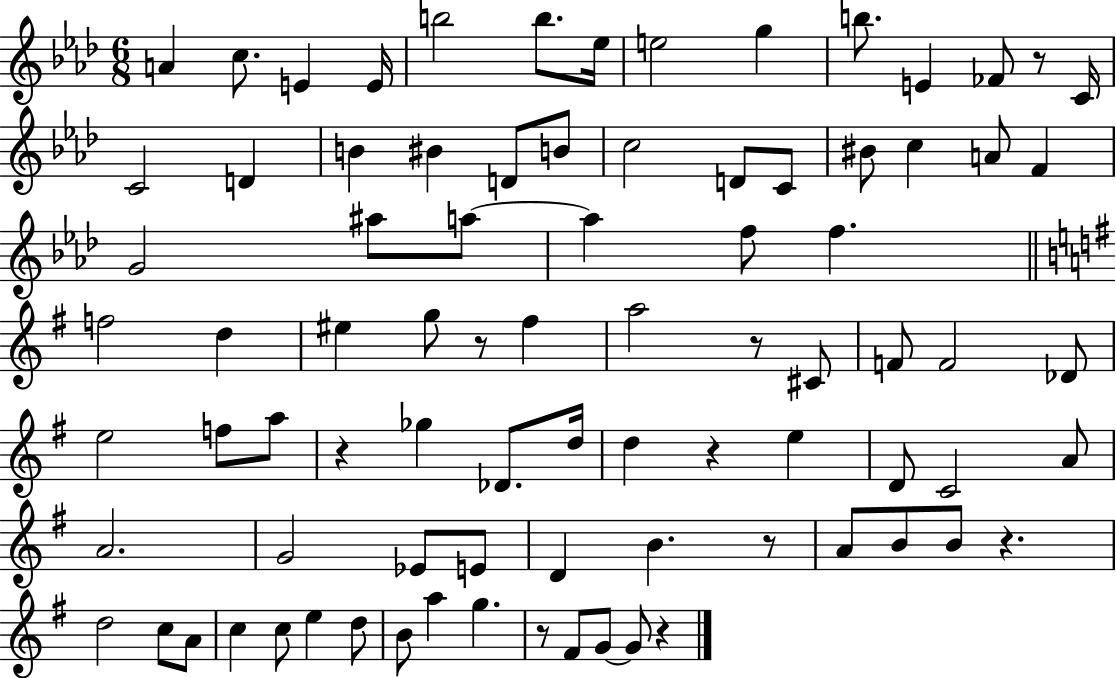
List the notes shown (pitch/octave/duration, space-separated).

A4/q C5/e. E4/q E4/s B5/h B5/e. Eb5/s E5/h G5/q B5/e. E4/q Fb4/e R/e C4/s C4/h D4/q B4/q B#4/q D4/e B4/e C5/h D4/e C4/e B#4/e C5/q A4/e F4/q G4/h A#5/e A5/e A5/q F5/e F5/q. F5/h D5/q E#5/q G5/e R/e F#5/q A5/h R/e C#4/e F4/e F4/h Db4/e E5/h F5/e A5/e R/q Gb5/q Db4/e. D5/s D5/q R/q E5/q D4/e C4/h A4/e A4/h. G4/h Eb4/e E4/e D4/q B4/q. R/e A4/e B4/e B4/e R/q. D5/h C5/e A4/e C5/q C5/e E5/q D5/e B4/e A5/q G5/q. R/e F#4/e G4/e G4/e R/q